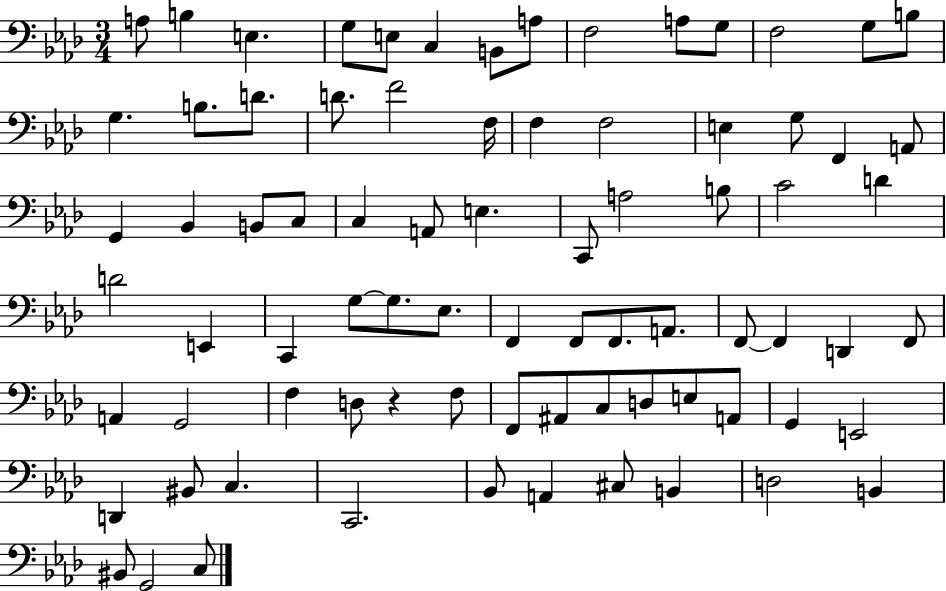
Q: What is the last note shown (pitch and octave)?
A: C3